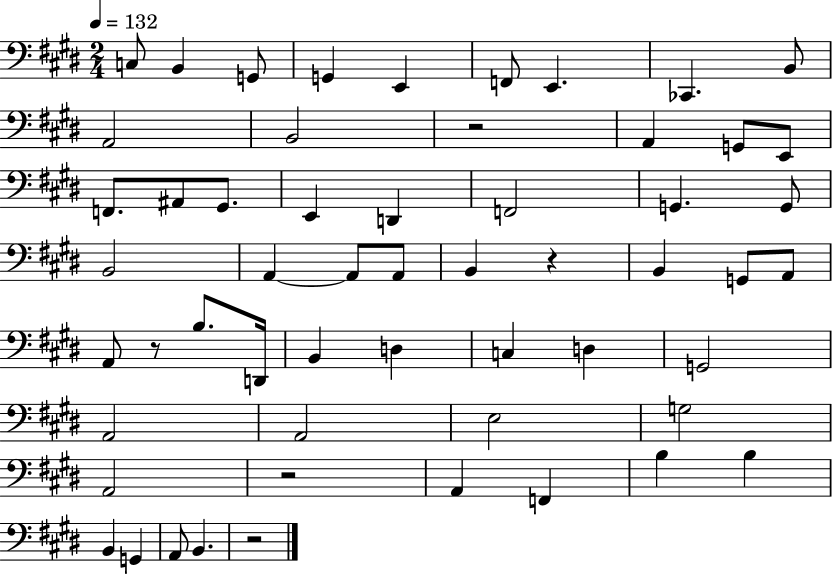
C3/e B2/q G2/e G2/q E2/q F2/e E2/q. Cb2/q. B2/e A2/h B2/h R/h A2/q G2/e E2/e F2/e. A#2/e G#2/e. E2/q D2/q F2/h G2/q. G2/e B2/h A2/q A2/e A2/e B2/q R/q B2/q G2/e A2/e A2/e R/e B3/e. D2/s B2/q D3/q C3/q D3/q G2/h A2/h A2/h E3/h G3/h A2/h R/h A2/q F2/q B3/q B3/q B2/q G2/q A2/e B2/q. R/h